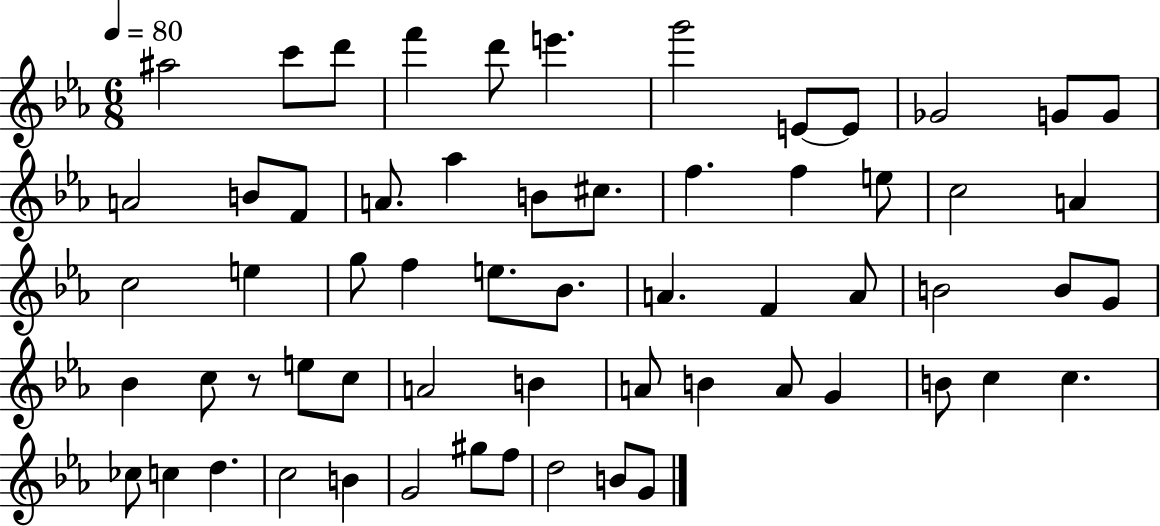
A#5/h C6/e D6/e F6/q D6/e E6/q. G6/h E4/e E4/e Gb4/h G4/e G4/e A4/h B4/e F4/e A4/e. Ab5/q B4/e C#5/e. F5/q. F5/q E5/e C5/h A4/q C5/h E5/q G5/e F5/q E5/e. Bb4/e. A4/q. F4/q A4/e B4/h B4/e G4/e Bb4/q C5/e R/e E5/e C5/e A4/h B4/q A4/e B4/q A4/e G4/q B4/e C5/q C5/q. Cb5/e C5/q D5/q. C5/h B4/q G4/h G#5/e F5/e D5/h B4/e G4/e